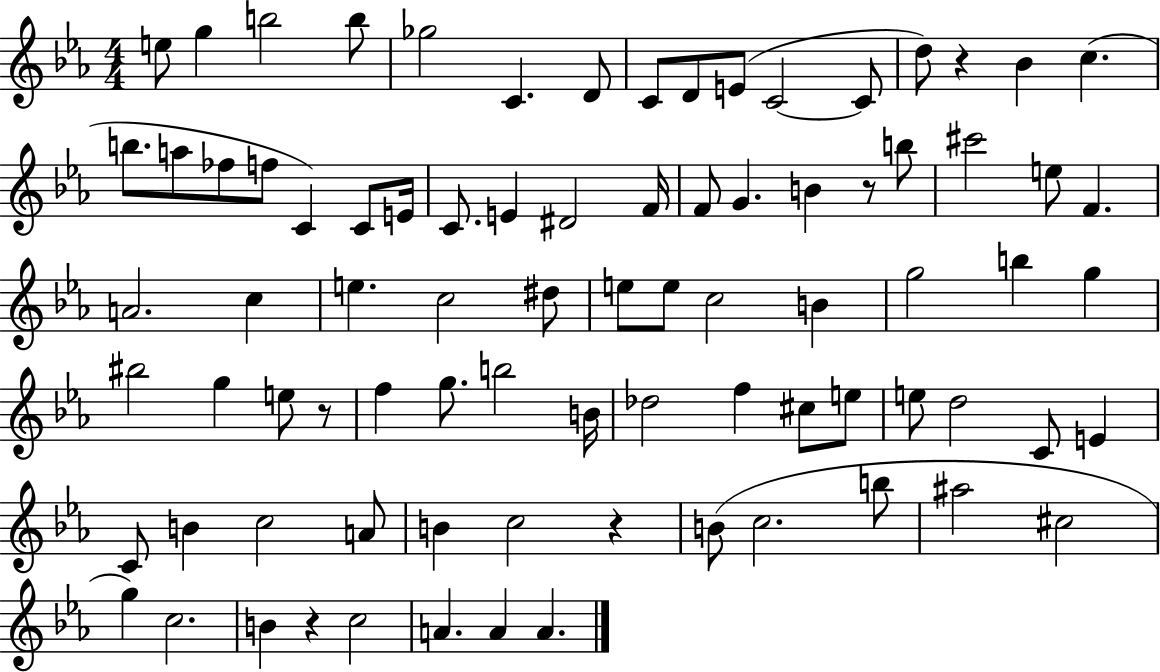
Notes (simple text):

E5/e G5/q B5/h B5/e Gb5/h C4/q. D4/e C4/e D4/e E4/e C4/h C4/e D5/e R/q Bb4/q C5/q. B5/e. A5/e Fb5/e F5/e C4/q C4/e E4/s C4/e. E4/q D#4/h F4/s F4/e G4/q. B4/q R/e B5/e C#6/h E5/e F4/q. A4/h. C5/q E5/q. C5/h D#5/e E5/e E5/e C5/h B4/q G5/h B5/q G5/q B#5/h G5/q E5/e R/e F5/q G5/e. B5/h B4/s Db5/h F5/q C#5/e E5/e E5/e D5/h C4/e E4/q C4/e B4/q C5/h A4/e B4/q C5/h R/q B4/e C5/h. B5/e A#5/h C#5/h G5/q C5/h. B4/q R/q C5/h A4/q. A4/q A4/q.